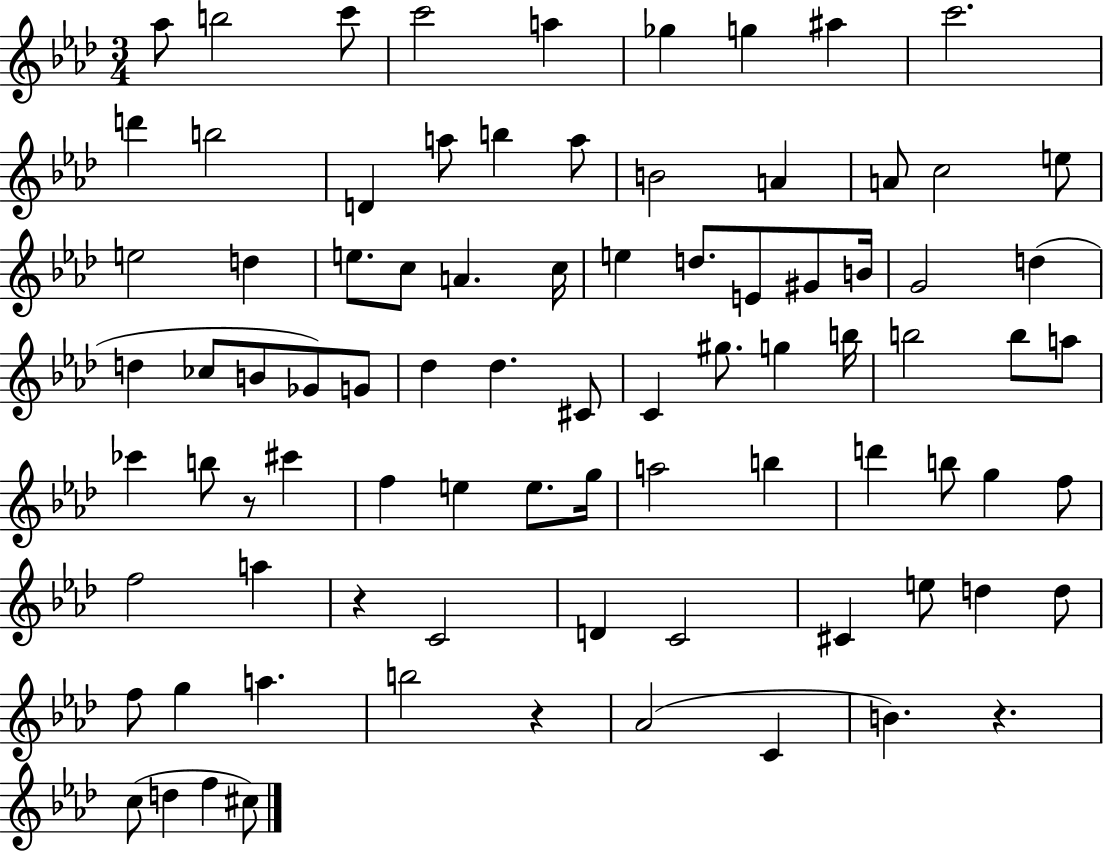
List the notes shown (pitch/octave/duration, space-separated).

Ab5/e B5/h C6/e C6/h A5/q Gb5/q G5/q A#5/q C6/h. D6/q B5/h D4/q A5/e B5/q A5/e B4/h A4/q A4/e C5/h E5/e E5/h D5/q E5/e. C5/e A4/q. C5/s E5/q D5/e. E4/e G#4/e B4/s G4/h D5/q D5/q Cb5/e B4/e Gb4/e G4/e Db5/q Db5/q. C#4/e C4/q G#5/e. G5/q B5/s B5/h B5/e A5/e Cb6/q B5/e R/e C#6/q F5/q E5/q E5/e. G5/s A5/h B5/q D6/q B5/e G5/q F5/e F5/h A5/q R/q C4/h D4/q C4/h C#4/q E5/e D5/q D5/e F5/e G5/q A5/q. B5/h R/q Ab4/h C4/q B4/q. R/q. C5/e D5/q F5/q C#5/e